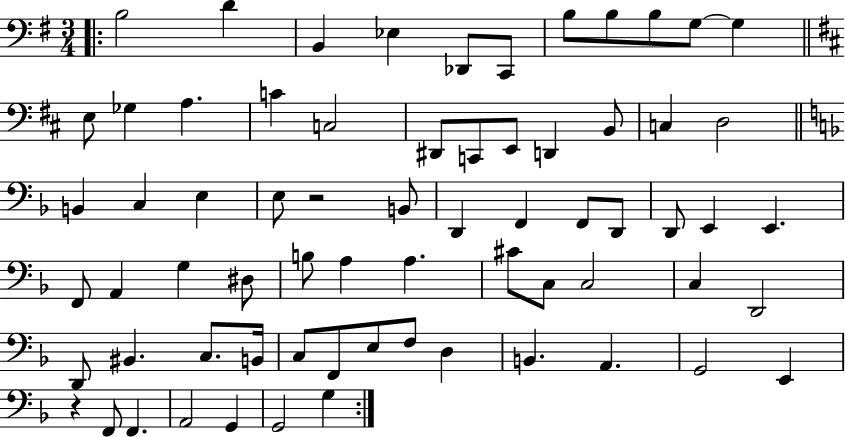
B3/h D4/q B2/q Eb3/q Db2/e C2/e B3/e B3/e B3/e G3/e G3/q E3/e Gb3/q A3/q. C4/q C3/h D#2/e C2/e E2/e D2/q B2/e C3/q D3/h B2/q C3/q E3/q E3/e R/h B2/e D2/q F2/q F2/e D2/e D2/e E2/q E2/q. F2/e A2/q G3/q D#3/e B3/e A3/q A3/q. C#4/e C3/e C3/h C3/q D2/h D2/e B#2/q. C3/e. B2/s C3/e F2/e E3/e F3/e D3/q B2/q. A2/q. G2/h E2/q R/q F2/e F2/q. A2/h G2/q G2/h G3/q